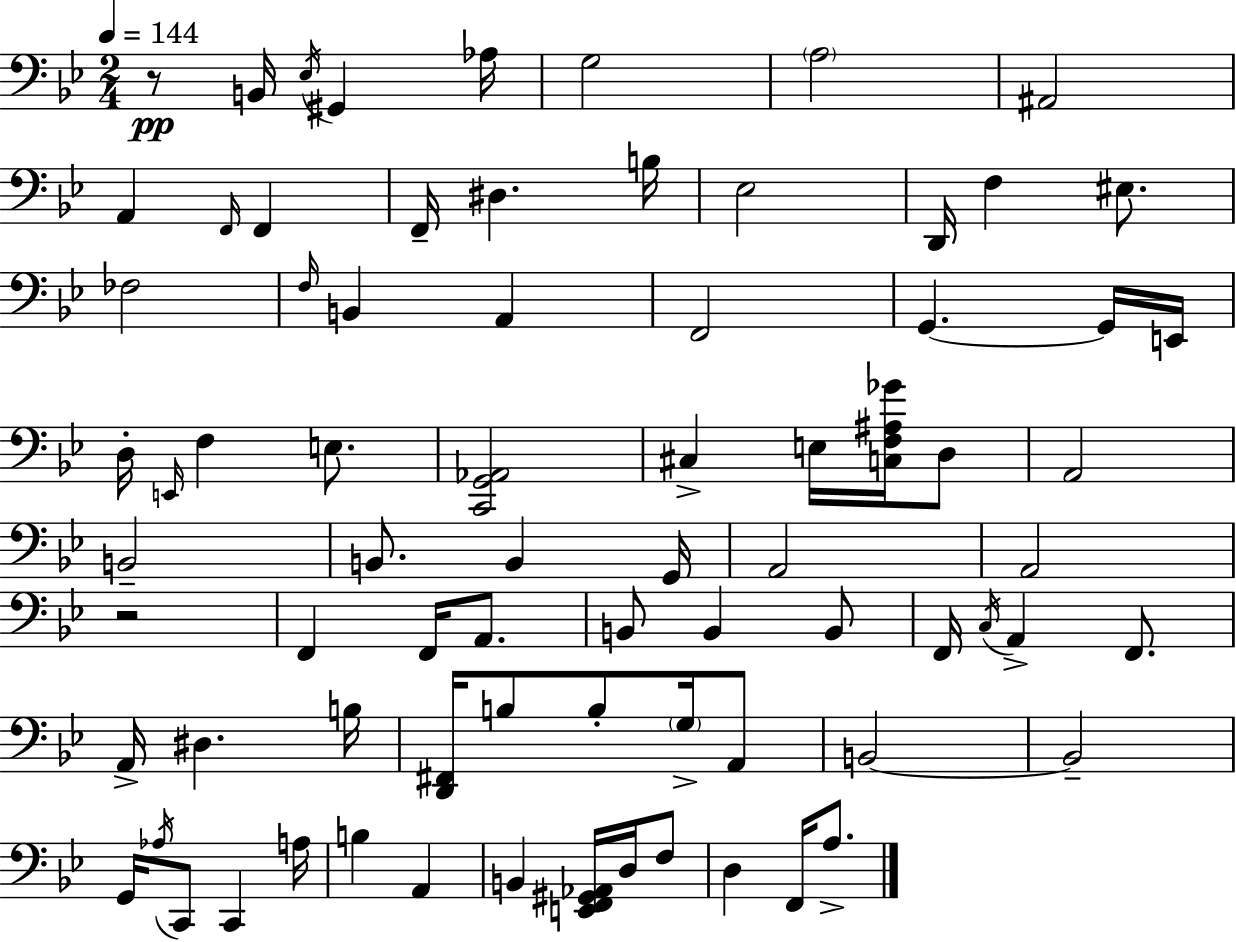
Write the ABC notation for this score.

X:1
T:
M:2/4
L:1/8
Q:1/4=144
K:Gm clef=bass
!pp!z =B,,/2 {/E,/2} ^G,,2 _A,/2 | G,4 | A,4 | ^A,,4 |
A,,2 {F,,/2} F,,2 | !tenuto!F,,/2 ^D,3 =B,/2 | E,4 | D,,/2 F,2 ^E,3/2 |
_F,4 | {F,/2} =B,,2 A,,2 | F,,4 | G,,3- G,,/2 =E,,/2 |
.D,/2 {=E,,/2} F,2 =E,3/2 | [C,,G,,_A,,]4 | !accent!^C,2 =E,/2 [=C,F,^A,_G]/2 D, | A,,4 |
!tenuto!=B,,4 | =B,,3/2 =B,,2 G,,/2 | A,,4 | A,,4 |
z4 | F,,2 F,,/2 A,,3/2 | =B,, =B,,2 =B,, | F,,/2 {/C,/2} !accent!A,,2 F,,3/2 |
!accent!A,,/2 ^D,3 =B,/2 | [D,,^F,,]/2 =B, .=B, !accent!G,/2 A,, | =B,,4- | !tenuto!=B,,4 |
G,,/2 {/_A,/2} C,, C,,2 =A,/2 | =B,2 A,,2 | =B,,2 [=E,,F,,^G,,_A,,]/2 D,/2 F, | D,2 F,,/2 !accent!A,3/2 |]